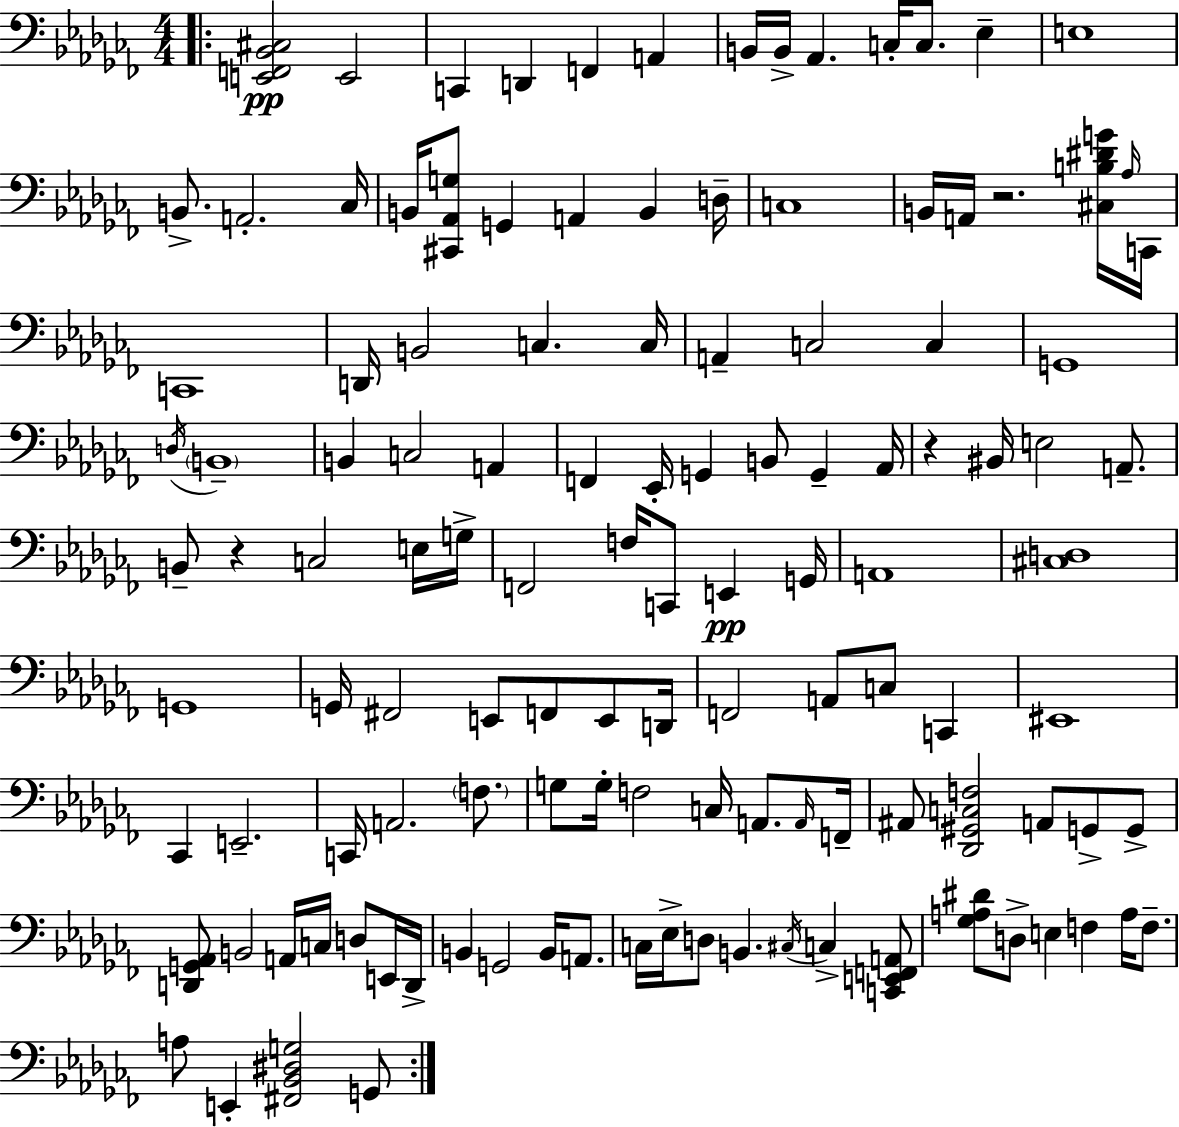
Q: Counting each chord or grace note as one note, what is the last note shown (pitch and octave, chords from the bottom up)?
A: G2